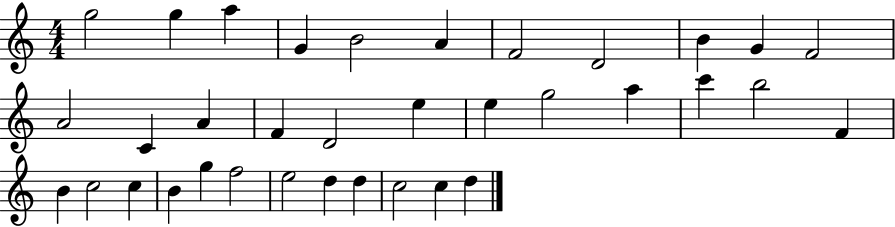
{
  \clef treble
  \numericTimeSignature
  \time 4/4
  \key c \major
  g''2 g''4 a''4 | g'4 b'2 a'4 | f'2 d'2 | b'4 g'4 f'2 | \break a'2 c'4 a'4 | f'4 d'2 e''4 | e''4 g''2 a''4 | c'''4 b''2 f'4 | \break b'4 c''2 c''4 | b'4 g''4 f''2 | e''2 d''4 d''4 | c''2 c''4 d''4 | \break \bar "|."
}